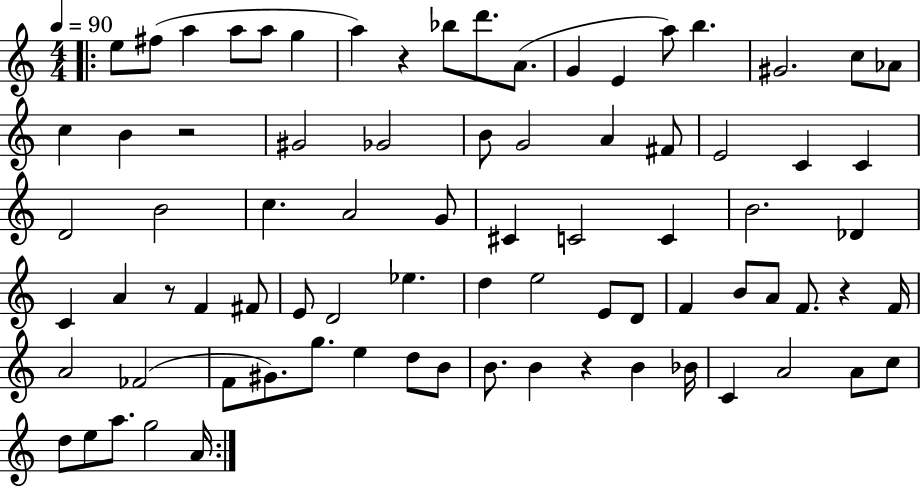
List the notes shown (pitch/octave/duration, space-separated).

E5/e F#5/e A5/q A5/e A5/e G5/q A5/q R/q Bb5/e D6/e. A4/e. G4/q E4/q A5/e B5/q. G#4/h. C5/e Ab4/e C5/q B4/q R/h G#4/h Gb4/h B4/e G4/h A4/q F#4/e E4/h C4/q C4/q D4/h B4/h C5/q. A4/h G4/e C#4/q C4/h C4/q B4/h. Db4/q C4/q A4/q R/e F4/q F#4/e E4/e D4/h Eb5/q. D5/q E5/h E4/e D4/e F4/q B4/e A4/e F4/e. R/q F4/s A4/h Fb4/h F4/e G#4/e. G5/e. E5/q D5/e B4/e B4/e. B4/q R/q B4/q Bb4/s C4/q A4/h A4/e C5/e D5/e E5/e A5/e. G5/h A4/s